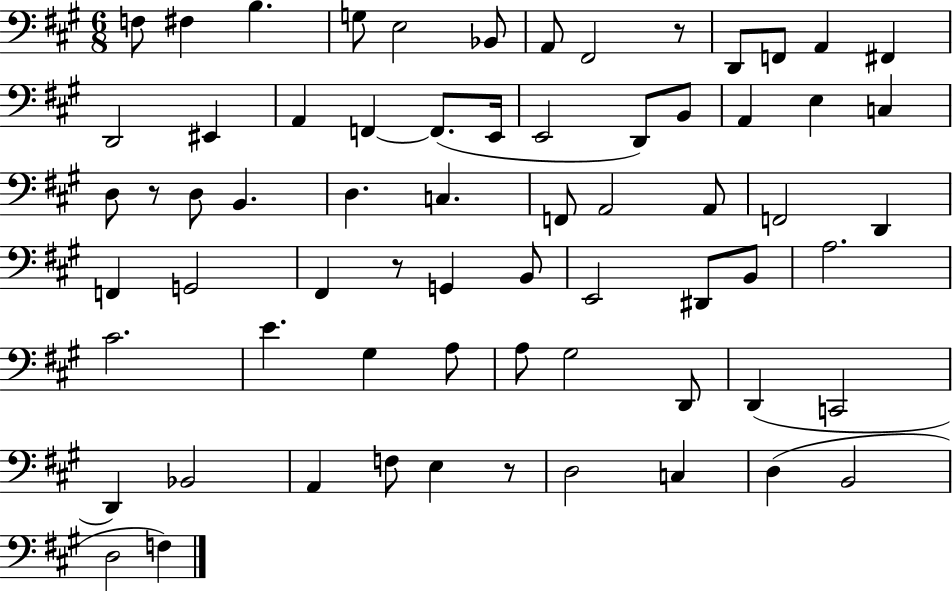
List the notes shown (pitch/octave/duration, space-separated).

F3/e F#3/q B3/q. G3/e E3/h Bb2/e A2/e F#2/h R/e D2/e F2/e A2/q F#2/q D2/h E#2/q A2/q F2/q F2/e. E2/s E2/h D2/e B2/e A2/q E3/q C3/q D3/e R/e D3/e B2/q. D3/q. C3/q. F2/e A2/h A2/e F2/h D2/q F2/q G2/h F#2/q R/e G2/q B2/e E2/h D#2/e B2/e A3/h. C#4/h. E4/q. G#3/q A3/e A3/e G#3/h D2/e D2/q C2/h D2/q Bb2/h A2/q F3/e E3/q R/e D3/h C3/q D3/q B2/h D3/h F3/q